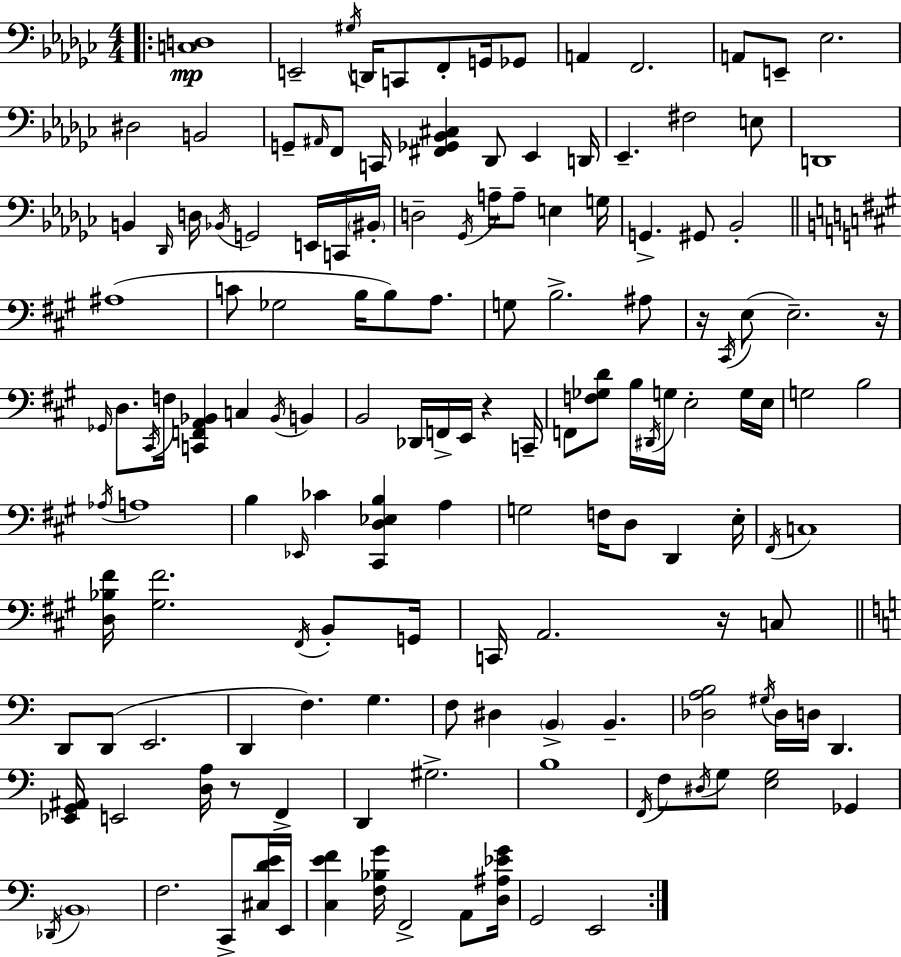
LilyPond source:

{
  \clef bass
  \numericTimeSignature
  \time 4/4
  \key ees \minor
  \repeat volta 2 { \bar ".|:" <c d>1\mp | e,2-- \acciaccatura { gis16 } d,16 c,8 f,8-. g,16 ges,8 | a,4 f,2. | a,8 e,8-- ees2. | \break dis2 b,2 | g,8-- \grace { ais,16 } f,8 c,16 <fis, ges, bes, cis>4 des,8 ees,4 d,16 | ees,4.-- fis2 e8 | d,1 | \break b,4 \grace { des,16 } d16 \acciaccatura { bes,16 } g,2 e,16 c,16 \parenthesize bis,16-. | d2-- \acciaccatura { ges,16 } a16-- a8-- e4 g16 | g,4.-> gis,8 bes,2-. | \bar "||" \break \key a \major ais1( | c'8 ges2 b16 b8) a8. | g8 b2.-> ais8 | r16 \acciaccatura { cis,16 }( e8 e2.--) r16 | \break \grace { ges,16 } d8. \acciaccatura { cis,16 } f16 <c, f, a, bes,>4 c4 \acciaccatura { bes,16 } b,4 | b,2 des,16 f,16-> e,16 r4 c,16-- | f,8 <f ges d'>8 b16 \acciaccatura { dis,16 } g16 e2-. g16 e16 | g2 b2 | \break \acciaccatura { aes16 } a1 | b4 \grace { ees,16 } ces'4 <cis, d ees b>4 a4 | g2 f16 d8 d,4 e16-. | \acciaccatura { fis,16 } c1 | \break <d bes fis'>16 <gis fis'>2. \acciaccatura { fis,16 } b,8-. g,16 | c,16 a,2. r16 c8 | \bar "||" \break \key c \major d,8 d,8( e,2. | d,4 f4.) g4. | f8 dis4 \parenthesize b,4-> b,4.-- | <des a b>2 \acciaccatura { gis16 } des16 d16 d,4. | \break <ees, g, ais,>16 e,2 <d a>16 r8 f,4-> | d,4 gis2.-> | b1 | \acciaccatura { f,16 } f8 \acciaccatura { dis16 } g8 <e g>2 ges,4 | \break \acciaccatura { des,16 } \parenthesize b,1 | f2. c,8-> <cis d' e'>16 e,16 | <c e' f'>4 <f bes g'>16 f,2-> a,8 <d ais ees' g'>16 | g,2 e,2 | \break }
}